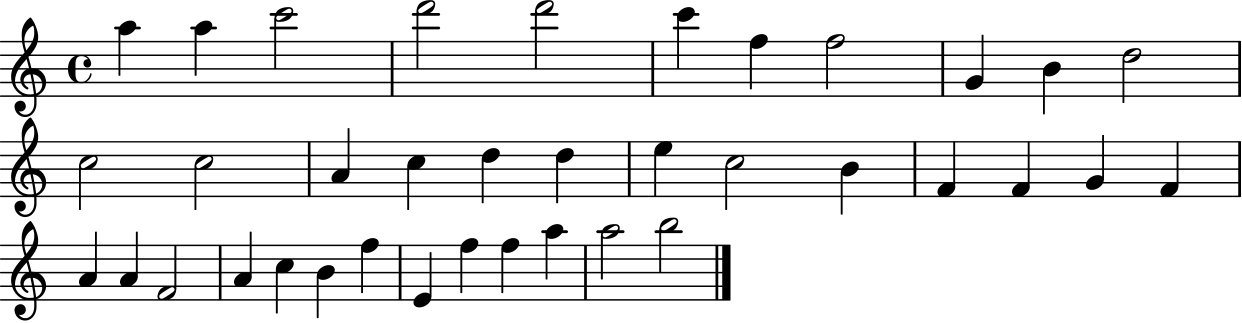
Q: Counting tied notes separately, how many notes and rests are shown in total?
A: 37